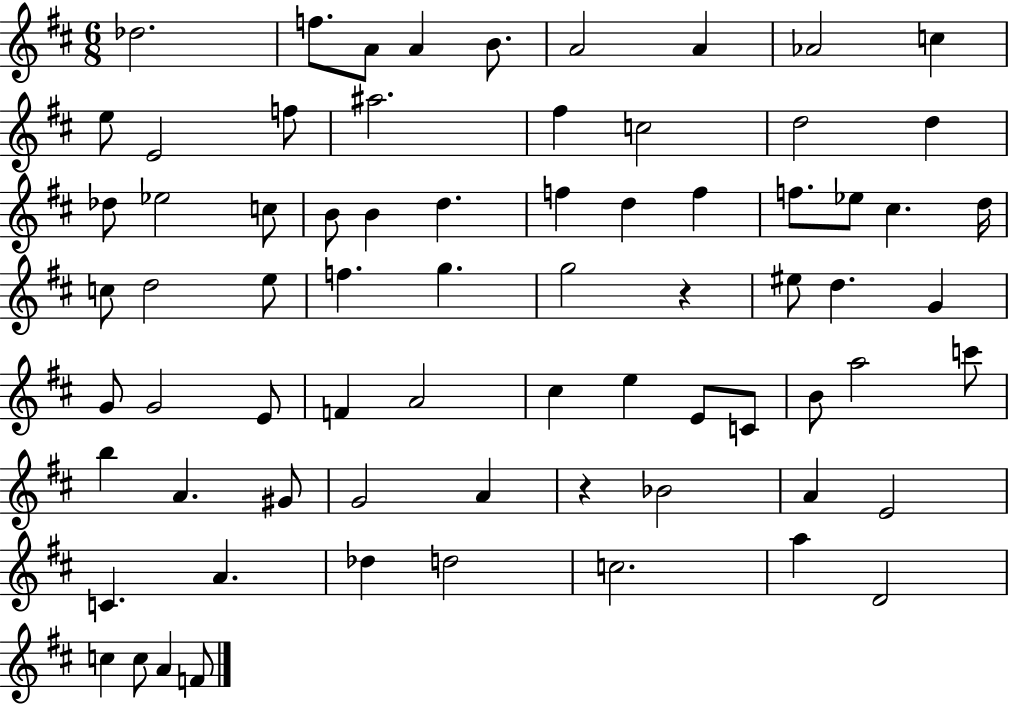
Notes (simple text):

Db5/h. F5/e. A4/e A4/q B4/e. A4/h A4/q Ab4/h C5/q E5/e E4/h F5/e A#5/h. F#5/q C5/h D5/h D5/q Db5/e Eb5/h C5/e B4/e B4/q D5/q. F5/q D5/q F5/q F5/e. Eb5/e C#5/q. D5/s C5/e D5/h E5/e F5/q. G5/q. G5/h R/q E#5/e D5/q. G4/q G4/e G4/h E4/e F4/q A4/h C#5/q E5/q E4/e C4/e B4/e A5/h C6/e B5/q A4/q. G#4/e G4/h A4/q R/q Bb4/h A4/q E4/h C4/q. A4/q. Db5/q D5/h C5/h. A5/q D4/h C5/q C5/e A4/q F4/e